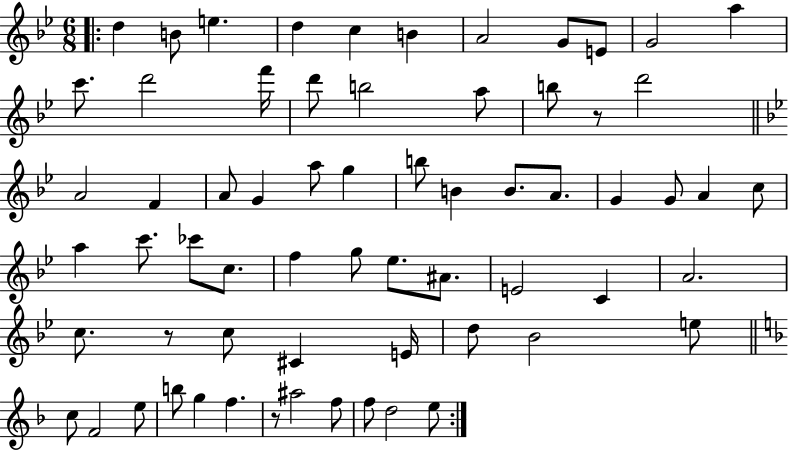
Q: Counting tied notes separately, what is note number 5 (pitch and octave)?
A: C5